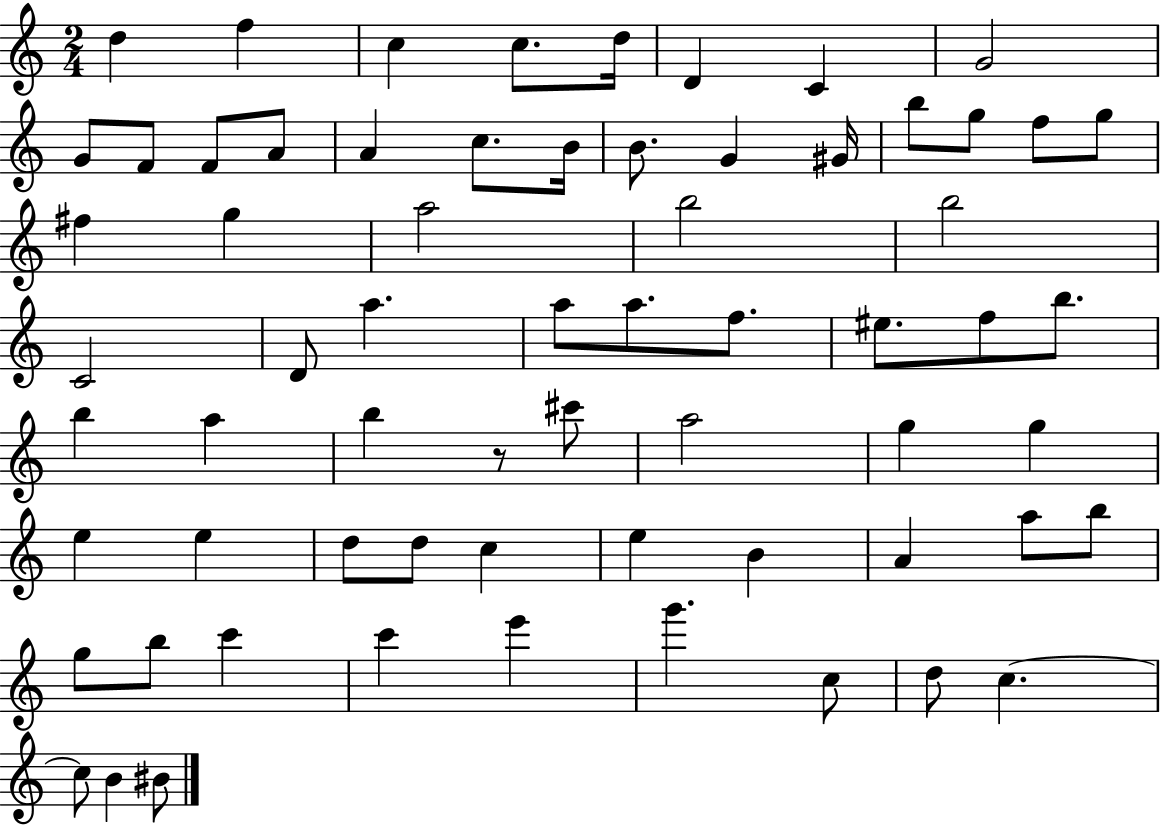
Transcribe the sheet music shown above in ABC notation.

X:1
T:
M:2/4
L:1/8
K:C
d2 f2 | c2 c3/2 d/2 | D2 C2 | G4 |
G F F A | A2 c3/2 B/2 | B3/2 G2 ^G/2 | b g f g |
^f2 g2 | a4 | b4 | b4 |
C4 | D a3 | a a3/2 f3/2 | ^e3/2 f b3/2 |
b2 a2 | b2 z ^c' | a4 | g2 g2 |
e2 e2 | d d c2 | e2 B2 | A2 a b |
g b c'2 | c'2 e'2 | g'3 c | d c3- |
c B2 ^B |]